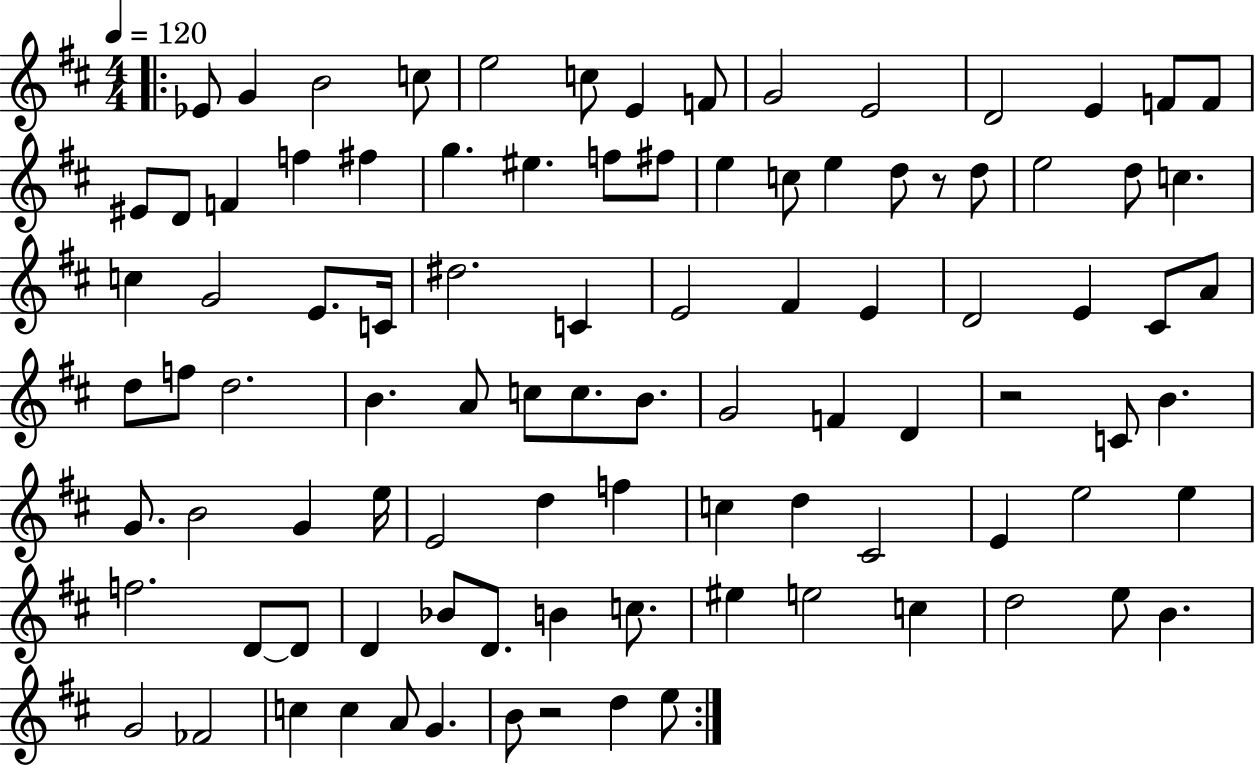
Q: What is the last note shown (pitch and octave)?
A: E5